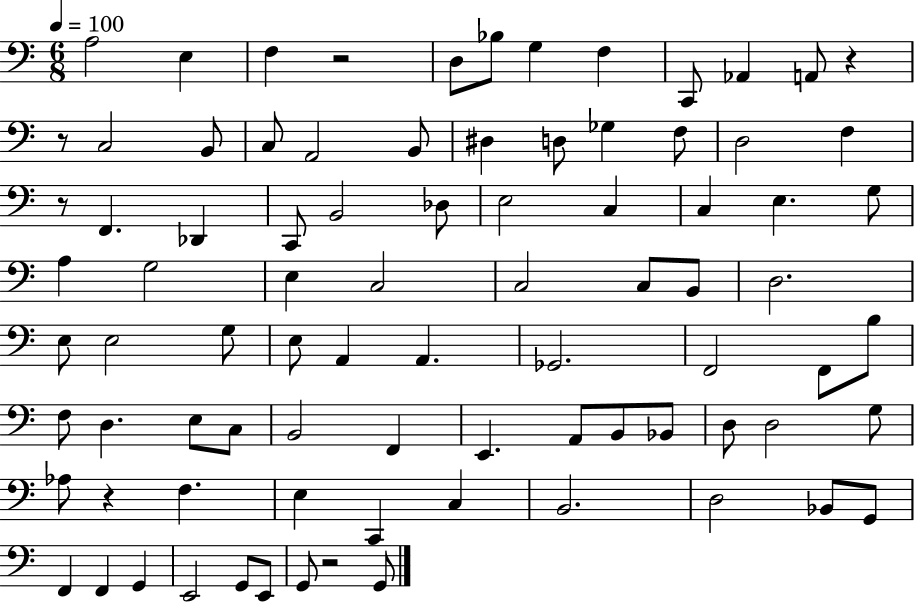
A3/h E3/q F3/q R/h D3/e Bb3/e G3/q F3/q C2/e Ab2/q A2/e R/q R/e C3/h B2/e C3/e A2/h B2/e D#3/q D3/e Gb3/q F3/e D3/h F3/q R/e F2/q. Db2/q C2/e B2/h Db3/e E3/h C3/q C3/q E3/q. G3/e A3/q G3/h E3/q C3/h C3/h C3/e B2/e D3/h. E3/e E3/h G3/e E3/e A2/q A2/q. Gb2/h. F2/h F2/e B3/e F3/e D3/q. E3/e C3/e B2/h F2/q E2/q. A2/e B2/e Bb2/e D3/e D3/h G3/e Ab3/e R/q F3/q. E3/q C2/q C3/q B2/h. D3/h Bb2/e G2/e F2/q F2/q G2/q E2/h G2/e E2/e G2/e R/h G2/e